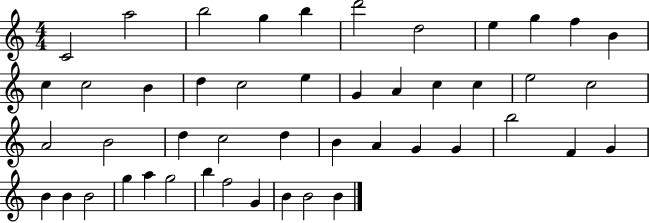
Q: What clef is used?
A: treble